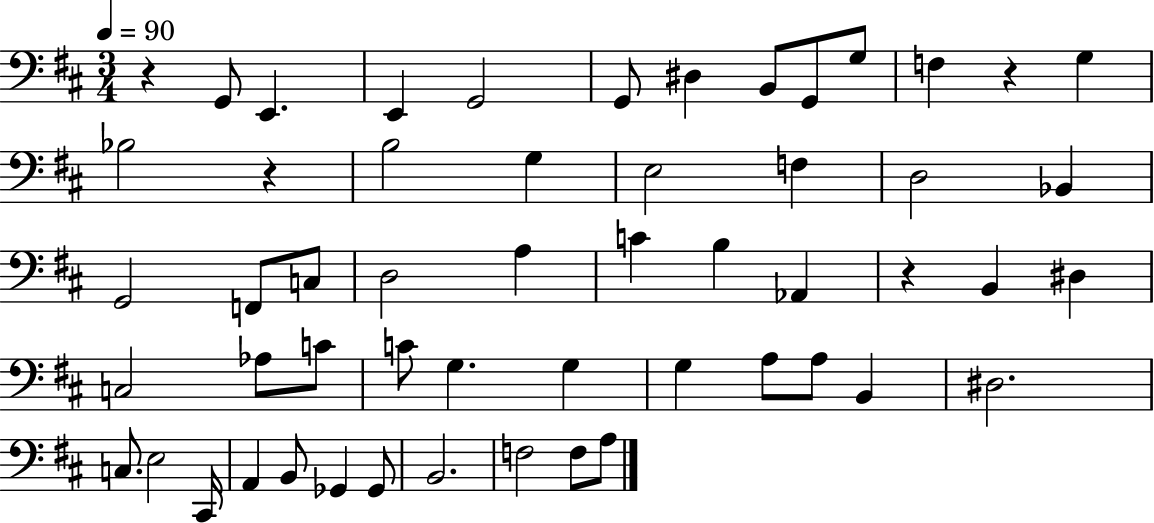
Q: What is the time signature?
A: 3/4